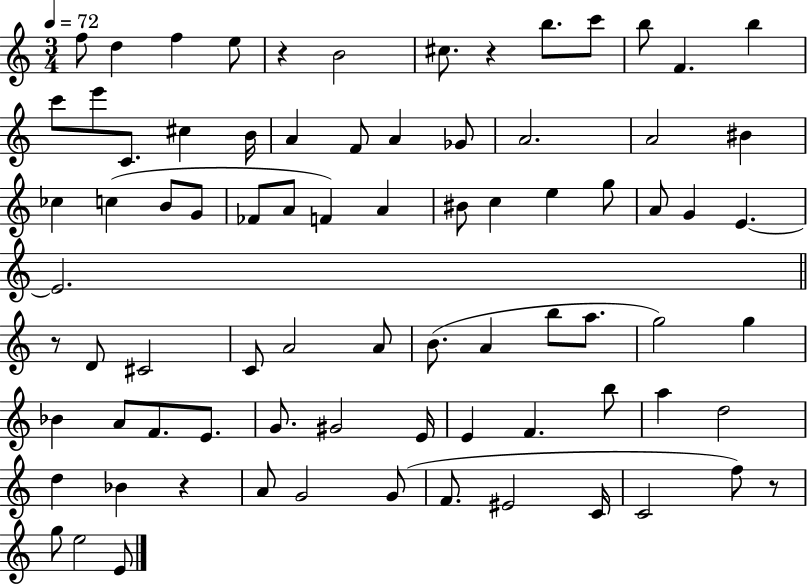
X:1
T:
M:3/4
L:1/8
Q:1/4=72
K:C
f d2 f2 e | z2 B4 | ^c3/2 z2 b3/2 =c' | b F3 b2 |
c' e' C3/2 ^c2 B/2 | A2 F A2 _G | A6 | A4 ^B2 |
_c2 (=c2 B G | _F A =F2) A2 | ^B c2 e2 g | A G2 E3- |
E6 ||
K:C
z D ^C4 | C A4 A | (B3/2 A2 b a3/2 | g4) g2 |
_B2 A F3/2 E3/2 | G3/2 ^G4 E/2 | E2 F3 b | a2 d4 |
d2 _B2 z2 | A G4 (G | F3/2 ^E4 C/2 | C4 f) z |
g e4 E |]